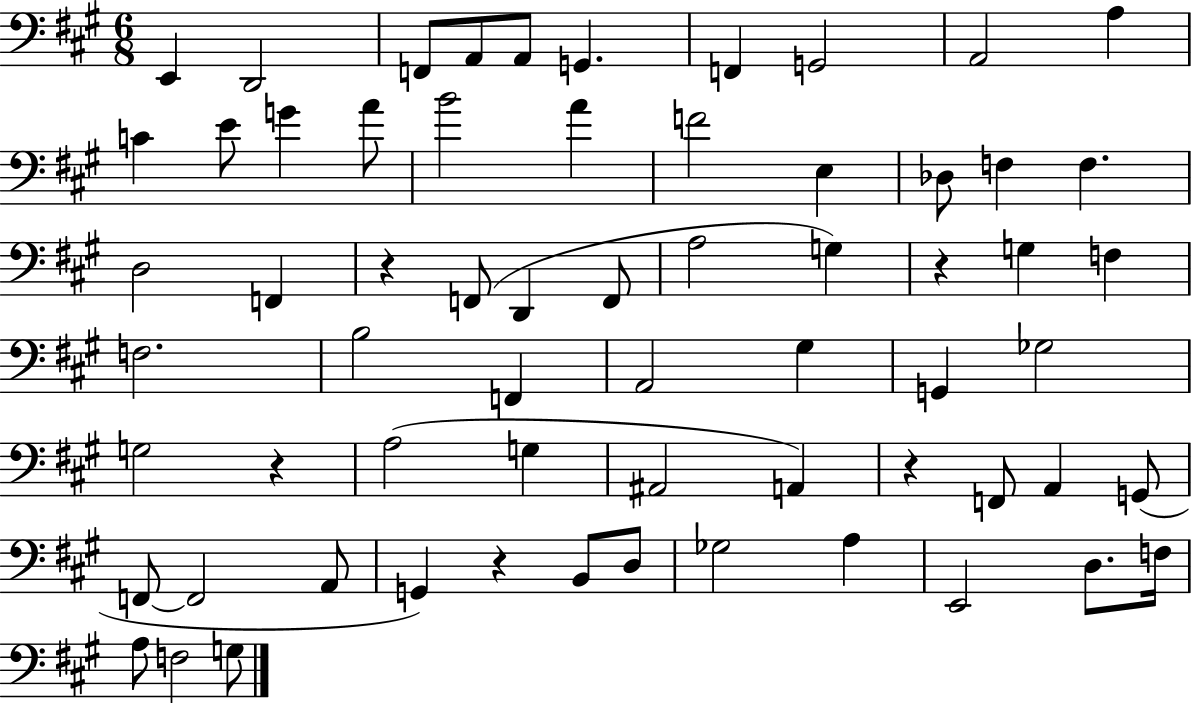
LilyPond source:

{
  \clef bass
  \numericTimeSignature
  \time 6/8
  \key a \major
  e,4 d,2 | f,8 a,8 a,8 g,4. | f,4 g,2 | a,2 a4 | \break c'4 e'8 g'4 a'8 | b'2 a'4 | f'2 e4 | des8 f4 f4. | \break d2 f,4 | r4 f,8( d,4 f,8 | a2 g4) | r4 g4 f4 | \break f2. | b2 f,4 | a,2 gis4 | g,4 ges2 | \break g2 r4 | a2( g4 | ais,2 a,4) | r4 f,8 a,4 g,8( | \break f,8~ f,2 a,8 | g,4) r4 b,8 d8 | ges2 a4 | e,2 d8. f16 | \break a8 f2 g8 | \bar "|."
}